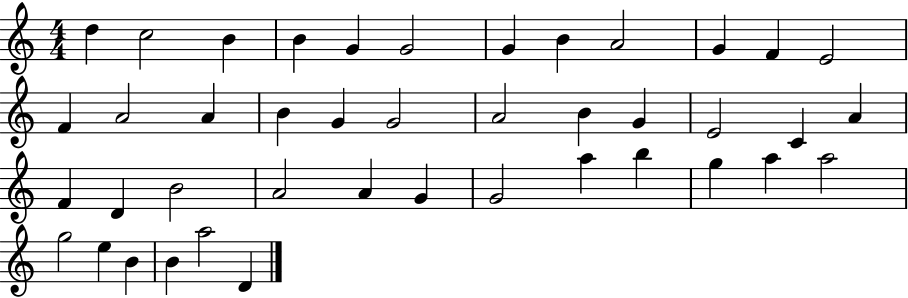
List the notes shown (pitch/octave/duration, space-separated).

D5/q C5/h B4/q B4/q G4/q G4/h G4/q B4/q A4/h G4/q F4/q E4/h F4/q A4/h A4/q B4/q G4/q G4/h A4/h B4/q G4/q E4/h C4/q A4/q F4/q D4/q B4/h A4/h A4/q G4/q G4/h A5/q B5/q G5/q A5/q A5/h G5/h E5/q B4/q B4/q A5/h D4/q